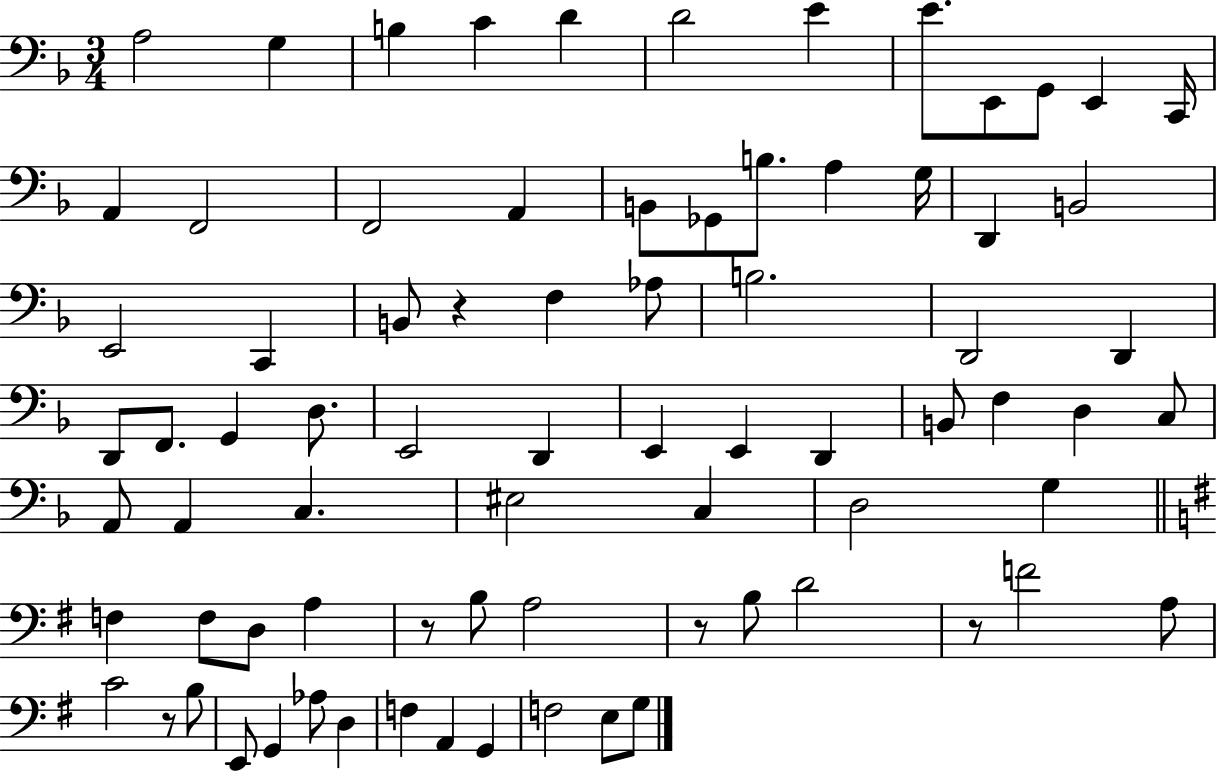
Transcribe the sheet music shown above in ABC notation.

X:1
T:
M:3/4
L:1/8
K:F clef=bass
A,4 G,2 | =B,2 C2 D2 | D4 E2 | E3/2 E,, G,, E,,2 C,,/2 |
A,,2 F,,4 | F,,4 A,,2 | =B,, _G,, =B,3/2 A,2 =G,/2 | D,,2 =B,,4 |
E,,4 C,,2 | =B,, z2 F,2 _A, | =B,6 | D,,4 D,,2 |
D,, F,,3/2 G,,2 D,3/2 | E,,4 D,,2 | E,,2 E,,2 D,,2 | =B,, F,2 D,2 C, |
A,, A,,2 C,3 | ^E,4 C,2 | D,4 G,2 ||
K:G clef=bass
=F,2 =F, D, A,2 | z B, A,4 | z B, D4 | z =F4 A, |
C4 z B, | E,, G,,2 _A, D,2 | =F,2 A,,2 G,,2 | =F,4 E, G, |]